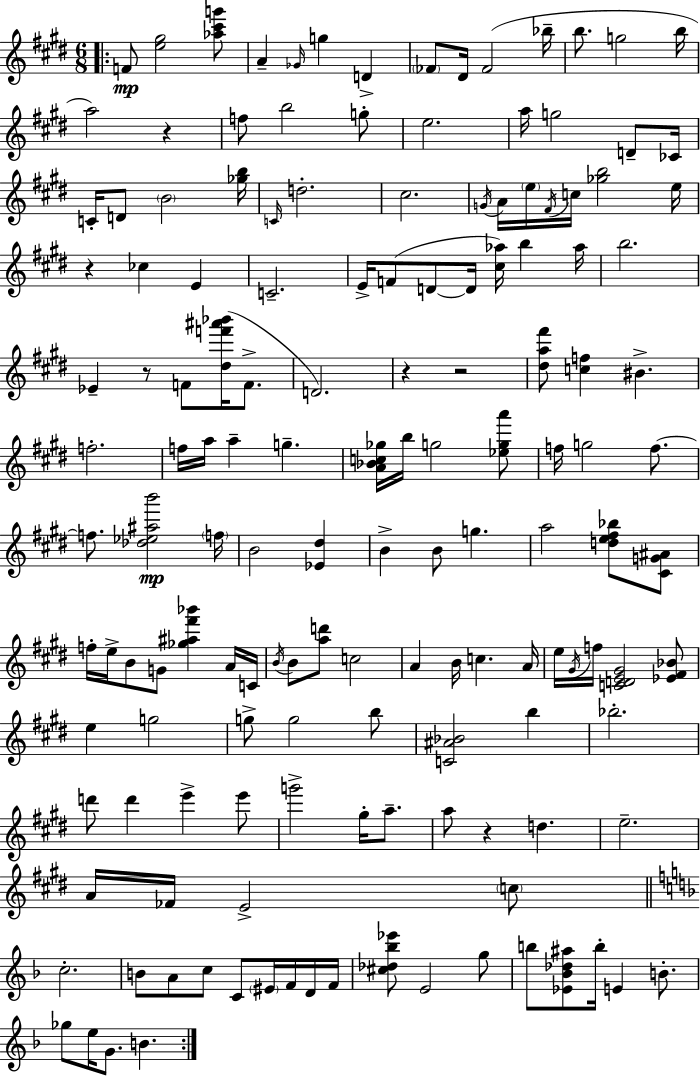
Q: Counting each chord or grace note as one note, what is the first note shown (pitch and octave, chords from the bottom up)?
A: F4